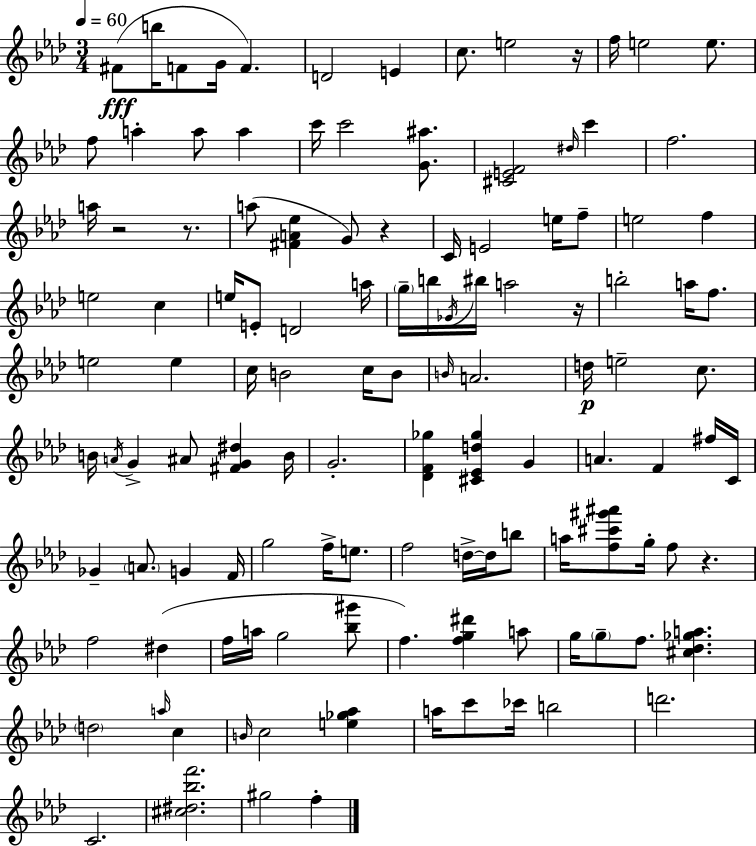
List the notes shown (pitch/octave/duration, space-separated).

F#4/e B5/s F4/e G4/s F4/q. D4/h E4/q C5/e. E5/h R/s F5/s E5/h E5/e. F5/e A5/q A5/e A5/q C6/s C6/h [G4,A#5]/e. [C#4,E4,F4]/h {D#5/s} C6/q F5/h. A5/s R/h R/e. A5/e [F#4,A4,Eb5]/q G4/e R/q C4/s E4/h E5/s F5/e E5/h F5/q E5/h C5/q E5/s E4/e D4/h A5/s G5/s B5/s {Gb4/s} B#5/s A5/h R/s B5/h A5/s F5/e. E5/h E5/q C5/s B4/h C5/s B4/e {B4/s} A4/h. D5/s E5/h C5/e. B4/s {A4/s} G4/q A#4/e [F#4,G4,D#5]/q B4/s G4/h. [Db4,F4,Gb5]/q [C#4,Eb4,D5,Gb5]/q G4/q A4/q. F4/q F#5/s C4/s Gb4/q A4/e. G4/q F4/s G5/h F5/s E5/e. F5/h D5/s D5/s B5/e A5/s [F5,C#6,G#6,A#6]/e G5/s F5/e R/q. F5/h D#5/q F5/s A5/s G5/h [Bb5,G#6]/e F5/q. [F5,G5,D#6]/q A5/e G5/s G5/e F5/e. [C#5,Db5,Gb5,A5]/q. D5/h {A5/s} C5/q {B4/s} C5/h [E5,Gb5,Ab5]/q A5/s C6/e Cb6/s B5/h D6/h. C4/h. [C#5,D#5,Bb5,F6]/h. G#5/h F5/q